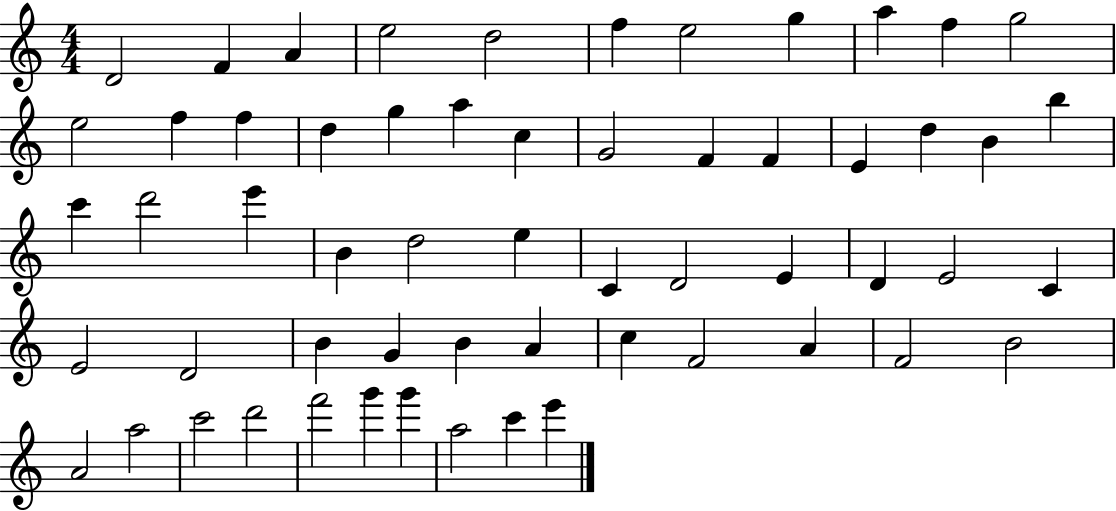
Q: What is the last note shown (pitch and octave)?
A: E6